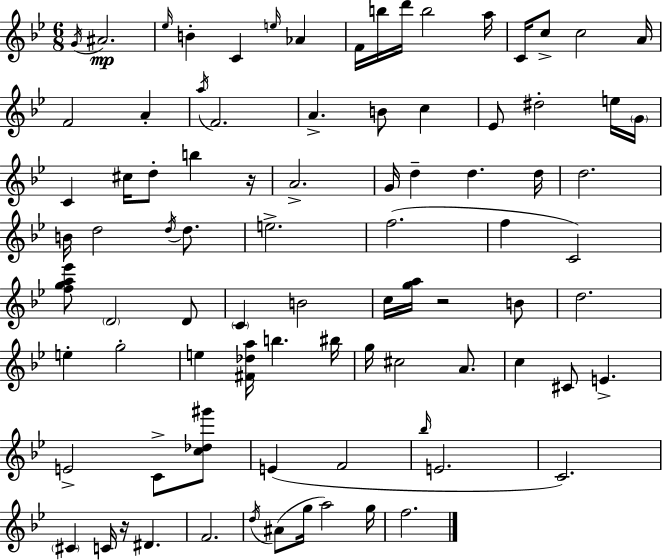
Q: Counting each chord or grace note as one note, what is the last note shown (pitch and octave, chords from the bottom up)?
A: F5